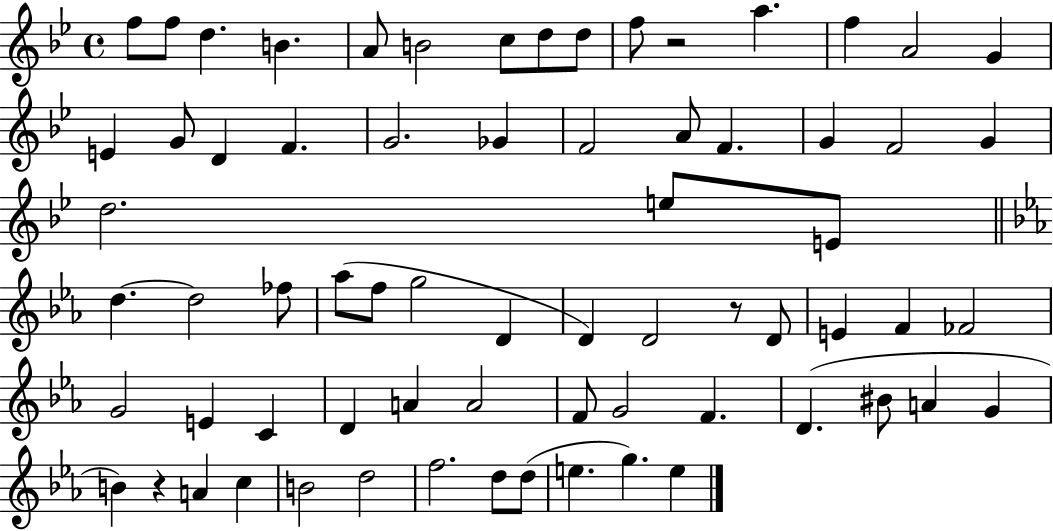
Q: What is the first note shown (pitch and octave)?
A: F5